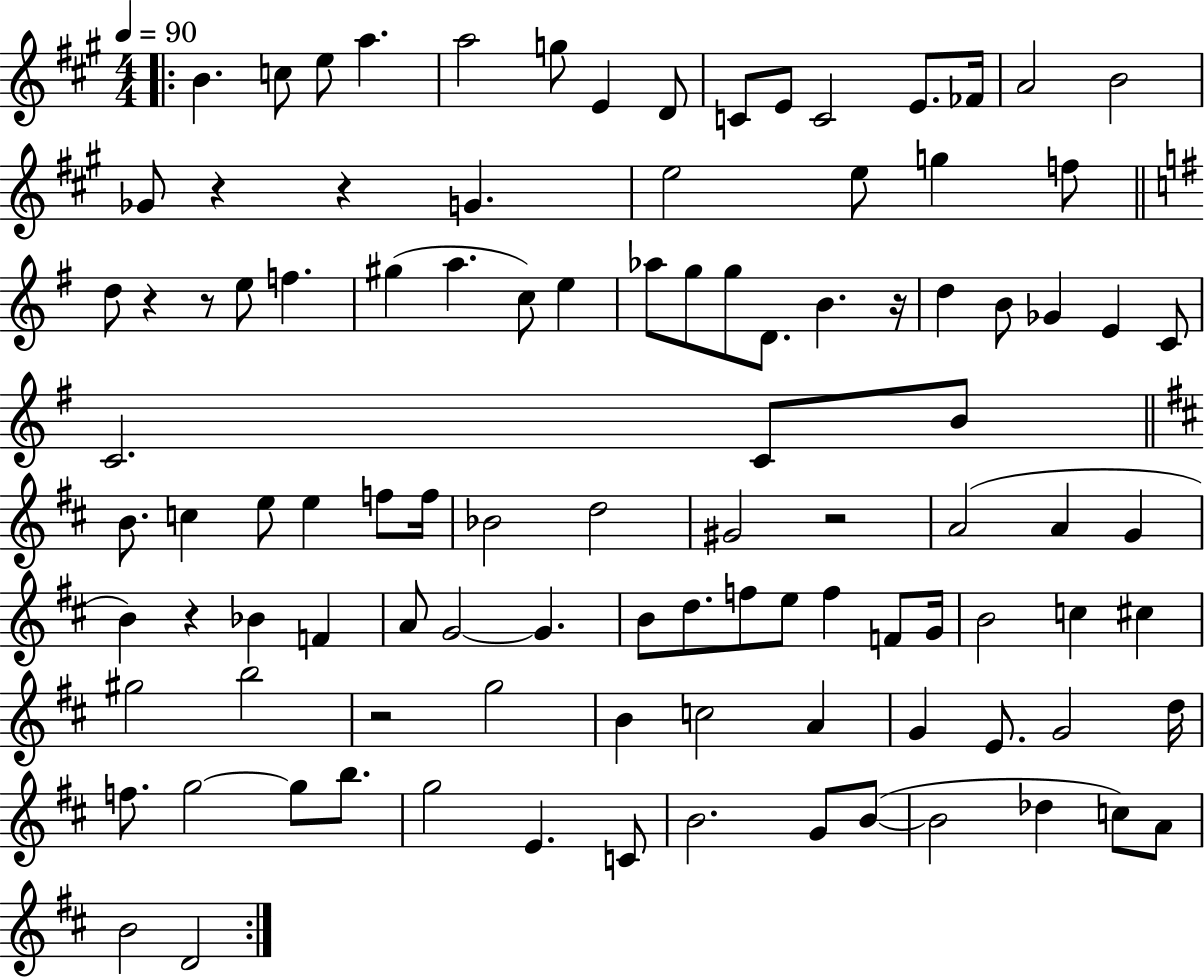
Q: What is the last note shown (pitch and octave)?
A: D4